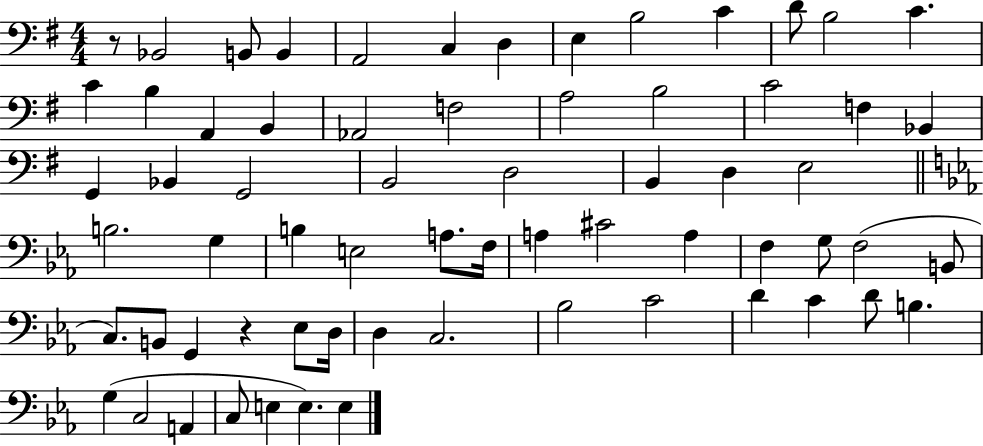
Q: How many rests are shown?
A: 2